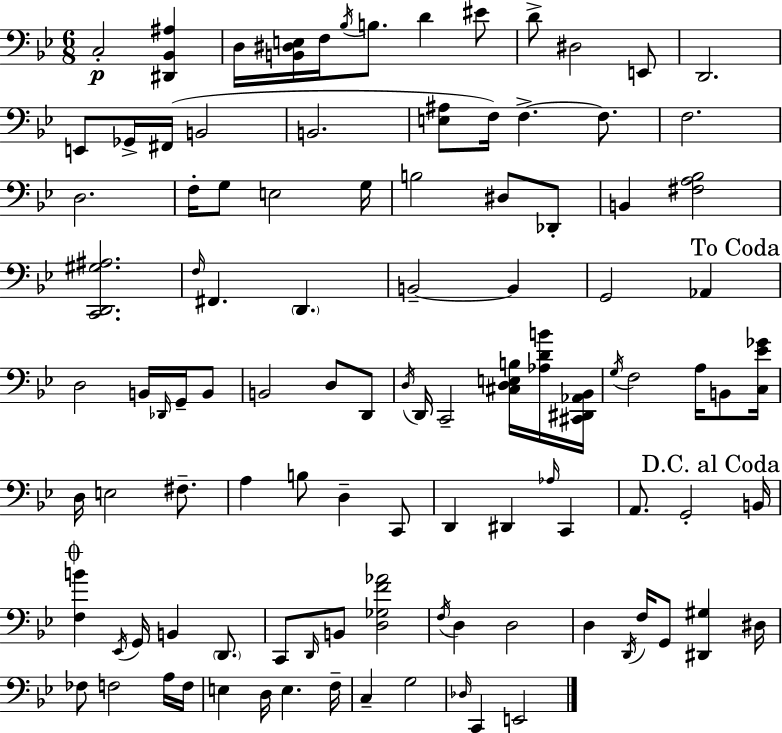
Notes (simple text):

C3/h [D#2,Bb2,A#3]/q D3/s [B2,D#3,E3]/s F3/s {Bb3/s} B3/e. D4/q E#4/e D4/e D#3/h E2/e D2/h. E2/e Gb2/s F#2/s B2/h B2/h. [E3,A#3]/e F3/s F3/q. F3/e. F3/h. D3/h. F3/s G3/e E3/h G3/s B3/h D#3/e Db2/e B2/q [F#3,A3,Bb3]/h [C2,D2,G#3,A#3]/h. {F3/s} F#2/q. D2/q. B2/h B2/q G2/h Ab2/q D3/h B2/s {Db2/s} G2/s B2/e B2/h D3/e D2/e {D3/s} D2/s C2/h [C#3,D3,E3,B3]/s [Ab3,D4,B4]/s [C#2,D#2,Ab2,Bb2]/s {G3/s} F3/h A3/s B2/e [C3,Eb4,Gb4]/s D3/s E3/h F#3/e. A3/q B3/e D3/q C2/e D2/q D#2/q {Ab3/s} C2/q A2/e. G2/h B2/s [F3,B4]/q {Eb2/s} G2/s B2/q D2/e. C2/e {D2/s} B2/e [D3,Gb3,F4,Ab4]/h {F3/s} D3/q D3/h D3/q {D2/s} F3/s G2/e [D#2,G#3]/q D#3/s Fb3/e F3/h A3/s F3/s E3/q D3/s E3/q. F3/s C3/q G3/h {Db3/s} C2/q E2/h